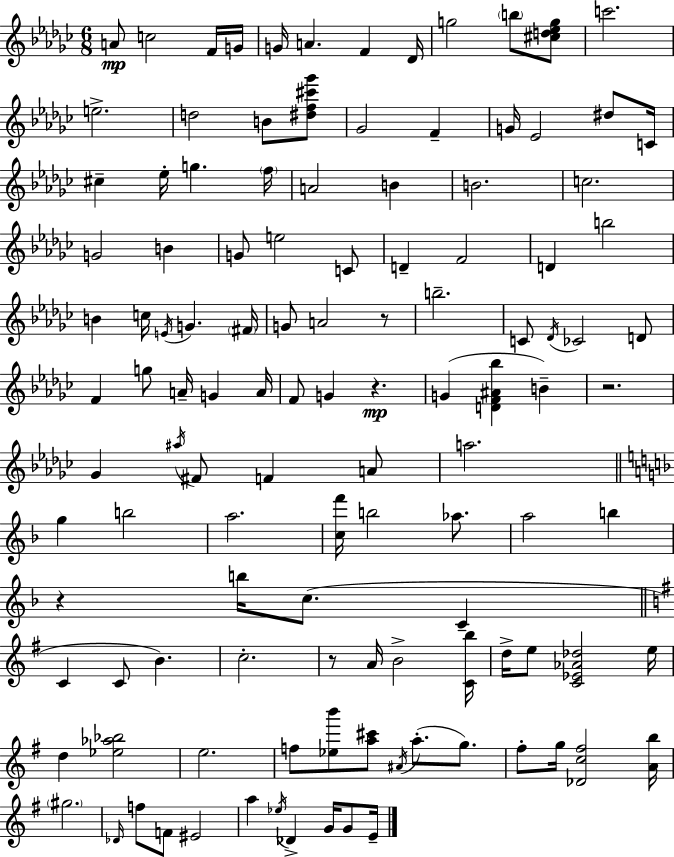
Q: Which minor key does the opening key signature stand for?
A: Eb minor